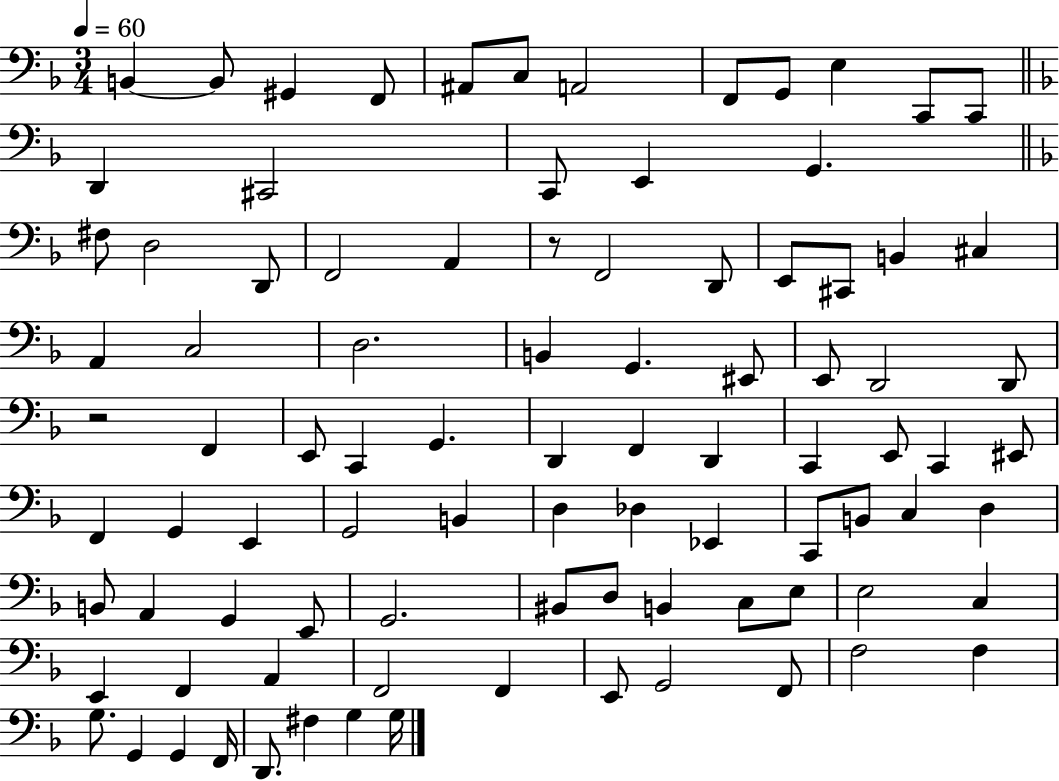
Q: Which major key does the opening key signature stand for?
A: F major